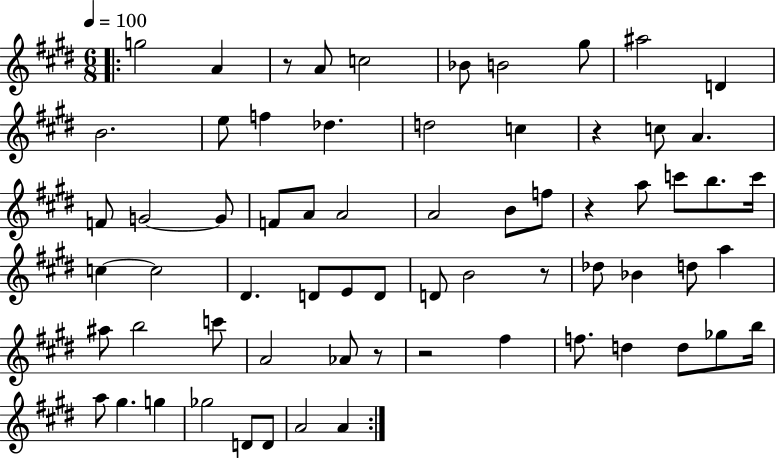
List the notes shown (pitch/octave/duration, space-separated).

G5/h A4/q R/e A4/e C5/h Bb4/e B4/h G#5/e A#5/h D4/q B4/h. E5/e F5/q Db5/q. D5/h C5/q R/q C5/e A4/q. F4/e G4/h G4/e F4/e A4/e A4/h A4/h B4/e F5/e R/q A5/e C6/e B5/e. C6/s C5/q C5/h D#4/q. D4/e E4/e D4/e D4/e B4/h R/e Db5/e Bb4/q D5/e A5/q A#5/e B5/h C6/e A4/h Ab4/e R/e R/h F#5/q F5/e. D5/q D5/e Gb5/e B5/s A5/e G#5/q. G5/q Gb5/h D4/e D4/e A4/h A4/q